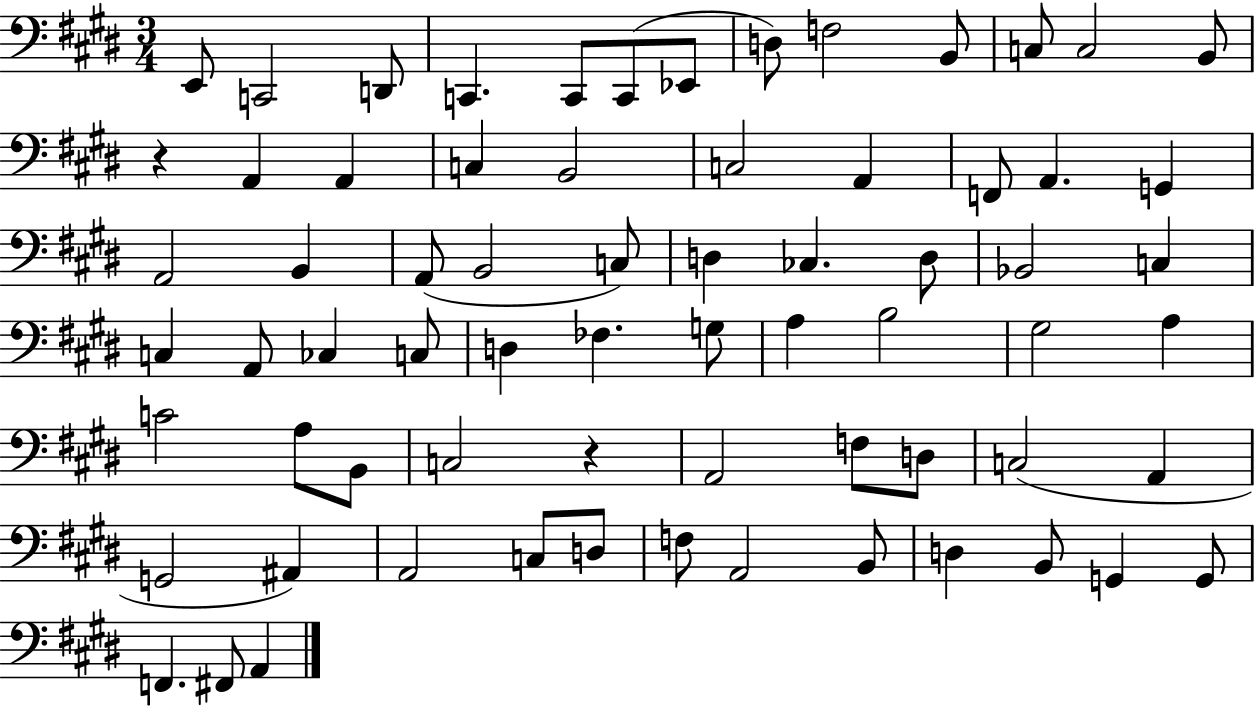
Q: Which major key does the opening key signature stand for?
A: E major